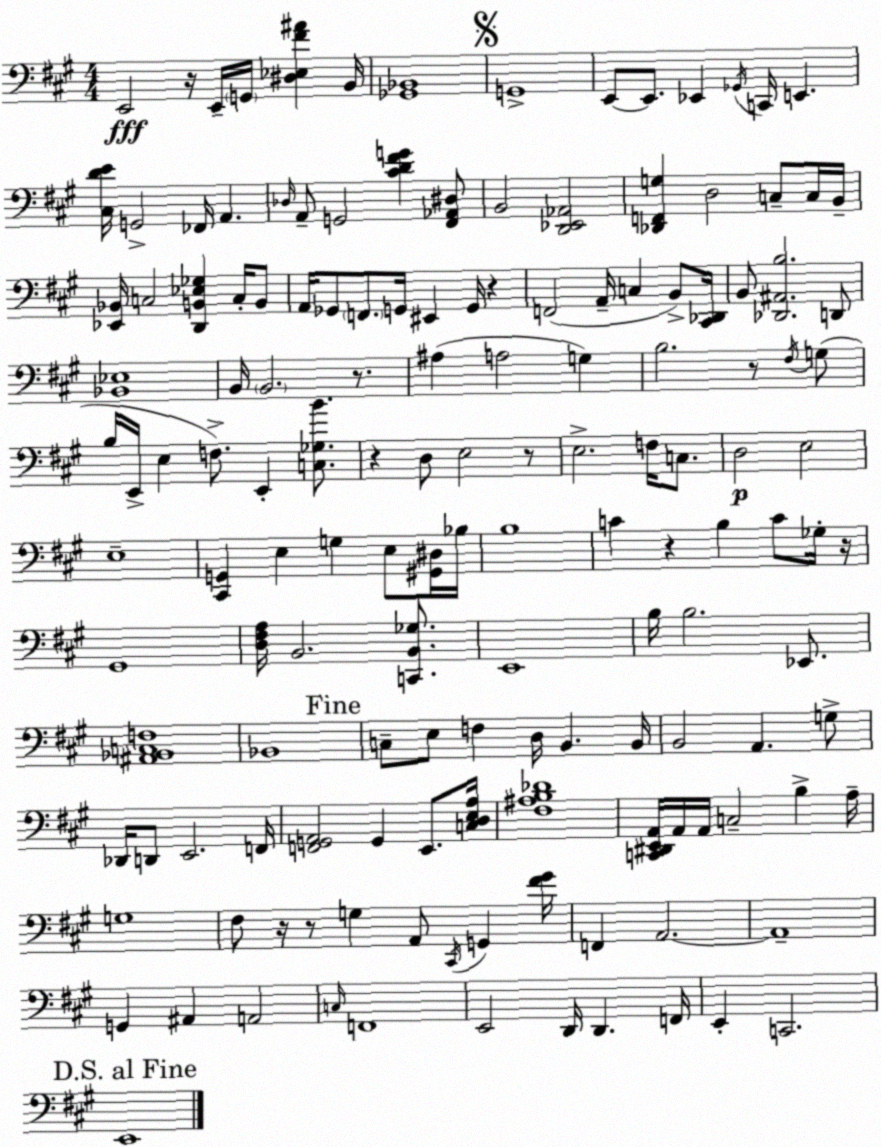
X:1
T:
M:4/4
L:1/8
K:A clef=bass
!fff!E,,4 z/2 !tenuto!E,,/2 =G,,/2 [^D,_E,F^A]2 B,,/2 | [_G,,_B,,]8 !segno!| !accent!=G,,8 | E,,- E,,3/2 _E,,2 {/_G,,/2} =C,,/2 =E,,3 |
[C,DE]/2 !accent!=G,,4 _F,,/2 A,,3 | {_D,/2} !tenuto!A,, =G,,4 [C=DF=G]2 [F,,_A,,^D,] | B,,4 [D,,_E,,_A,,]4 | [_D,,=F,,=G,]2 =D,4 !tenuto!=C, =C,/2 !tenuto!B,,/2 |
[_E,,_B,,]/2 =C,4 [D,,=B,,_E,_G,]2 .=C,/2 =B,, | A,,/2 _G,, =F,,3/2 =G,,/2 ^E,,2 =G,,/2 z2 | (=F,,4 !tenuto!A,,/2 =C,2 !accent!B,,) [^C,,_D,,]/2 | B,, [_D,,^A,,B,]6 =D,, |
[_B,,_E,]8 | B,,/2 B,,6 z3/2 | (^A,2 =A,4 =G,2) | B,6 z {/F,/2} (=G, |
B,/2 !accent!E,,/2 E,2 !accent!=F,3/2) .E,,2 [=C,_G,B]3/2 | z2 D, E,4 z | !accent!E,6 =F,/2 =C,3/2 | !p!D,4 E,4 |
!tenuto!E,8 | [C,,=G,,]2 E,2 =G,2 E, [^G,,^D,]/2 _B,/2 | B,8 | =C2 z2 B,2 =C ._G,/2 z/2 |
G,,8 | [D,F,A,]/2 B,,6 [=C,,B,,_G,]3/2 | E,,8 | B,/2 B,6 _E,,3/2 |
[^A,,_B,,=C,=F,]8 | _B,,8 "^Fine"| !tenuto!=C, E, =F,2 D,/2 B,,3 B,,/2 | B,,4 A,,3 !accent!=G, |
_D,,/2 =D,, E,,6 =F,,/2 | [=F,,=G,,A,,]4 =G,,2 E,,3/2 [=C,D,E,A,]/2 | [F,^A,B,_D]8 | [=C,,^D,,E,,A,,]/2 A,,/2 A,,/2 !tenuto!=C,4 !accent!B,2 !tenuto!A,/2 |
=G,8 | F, z/2 z =G,2 A,, {/C,,/2} =G,,2 [F^G]/2 | =F,,2 A,,6- | !tenuto!A,,8 |
=G,,2 ^A,,2 =A,,4 | {=C,/2} =F,,8 | E,,4 D,,/2 D,,3 =F,,/2 | .E,,2 =C,,6 |
E,,8 "^D.S. al Fine"|]